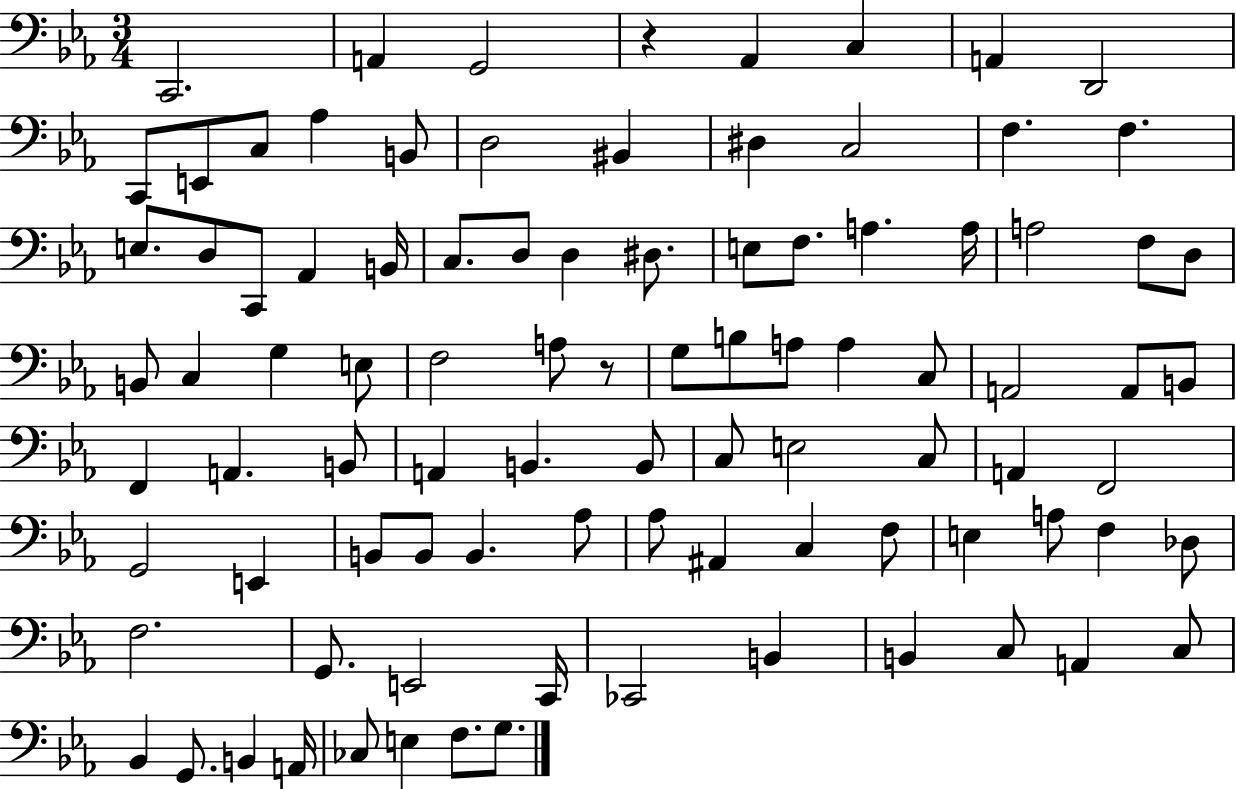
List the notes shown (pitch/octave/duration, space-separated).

C2/h. A2/q G2/h R/q Ab2/q C3/q A2/q D2/h C2/e E2/e C3/e Ab3/q B2/e D3/h B#2/q D#3/q C3/h F3/q. F3/q. E3/e. D3/e C2/e Ab2/q B2/s C3/e. D3/e D3/q D#3/e. E3/e F3/e. A3/q. A3/s A3/h F3/e D3/e B2/e C3/q G3/q E3/e F3/h A3/e R/e G3/e B3/e A3/e A3/q C3/e A2/h A2/e B2/e F2/q A2/q. B2/e A2/q B2/q. B2/e C3/e E3/h C3/e A2/q F2/h G2/h E2/q B2/e B2/e B2/q. Ab3/e Ab3/e A#2/q C3/q F3/e E3/q A3/e F3/q Db3/e F3/h. G2/e. E2/h C2/s Cb2/h B2/q B2/q C3/e A2/q C3/e Bb2/q G2/e. B2/q A2/s Cb3/e E3/q F3/e. G3/e.